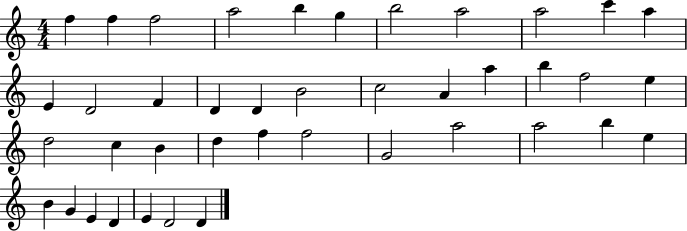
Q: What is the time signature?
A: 4/4